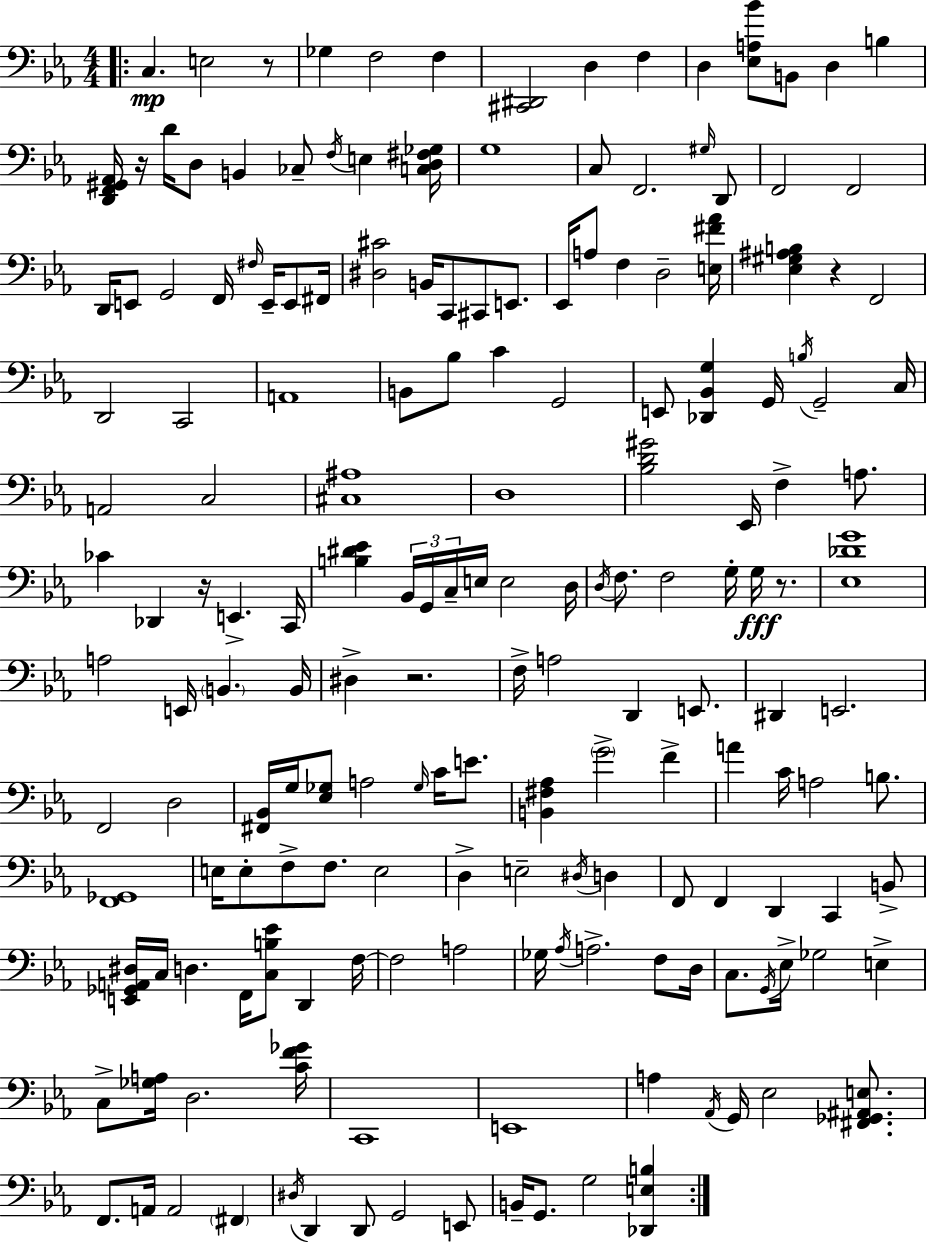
{
  \clef bass
  \numericTimeSignature
  \time 4/4
  \key ees \major
  \repeat volta 2 { \bar ".|:" c4.\mp e2 r8 | ges4 f2 f4 | <cis, dis,>2 d4 f4 | d4 <ees a bes'>8 b,8 d4 b4 | \break <d, f, gis, aes,>16 r16 d'16 d8 b,4 ces8-- \acciaccatura { f16 } e4 <c d fis ges>16 | g1 | c8 f,2. \grace { gis16 } d,8 | f,2 f,2 | \break d,16 e,8 g,2 f,16 \grace { fis16 } e,16-- e,8 fis,16 | <dis cis'>2 b,16 c,8 cis,8 e,8. | ees,16 a8 f4 d2-- <e fis' aes'>16 | <ees gis ais b>4 r4 f,2 | \break d,2 c,2 | a,1 | b,8 bes8 c'4 g,2 | e,8 <des, bes, g>4 g,16 \acciaccatura { b16 } g,2-- c16 | \break a,2 c2 | <cis ais>1 | d1 | <bes d' gis'>2 ees,16 f4-> a8. | \break ces'4 des,4 r16 e,4.-> c,16 | <b dis' ees'>4 \tuplet 3/2 { bes,16 g,16 c16-- } e16 e2 d16 | \acciaccatura { d16 } f8. f2 g16-. g16\fff r8. | <ees des' g'>1 | \break a2 e,16 \parenthesize b,4. b,16 | dis4-> r2. | f16-> a2 d,4 e,8. | dis,4 e,2. | \break f,2 d2 | <fis, bes,>16 g16 <ees ges>8 a2 \grace { ges16 } c'16 e'8. | <b, fis aes>4 \parenthesize g'2-> f'4-> | a'4 c'16 a2 b8. | \break <f, ges,>1 | e16 e8-. f8-> f8. e2 | d4-> e2-- \acciaccatura { dis16 } d4 | f,8 f,4 d,4 c,4 b,8-> | \break <e, ges, a, dis>16 c16 d4. f,16 <c b ees'>8 d,4 f16~ | f2 a2 | ges16 \acciaccatura { aes16 } a2.-> f8 d16 | c8. \acciaccatura { g,16 } ees16-> ges2 e4-> | \break c8-> <ges a>16 d2. <c' f' ges'>16 | c,1 | e,1 | a4 \acciaccatura { aes,16 } g,16 ees2 <fis, ges, ais, e>8. | \break f,8. a,16 a,2 \parenthesize fis,4 | \acciaccatura { dis16 } d,4 d,8 g,2 e,8 | b,16-- g,8. g2 <des, e b>4 | }
}